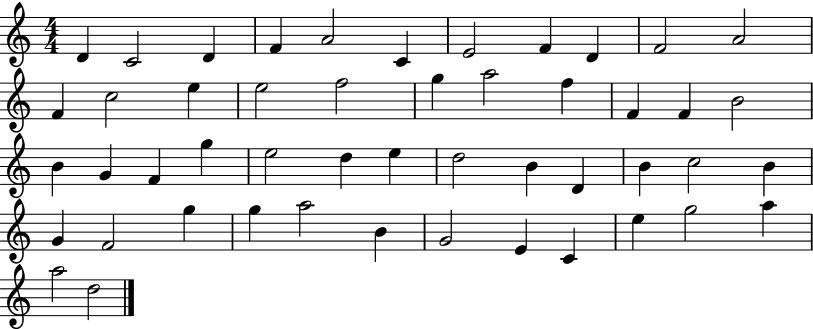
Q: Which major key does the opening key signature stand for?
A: C major